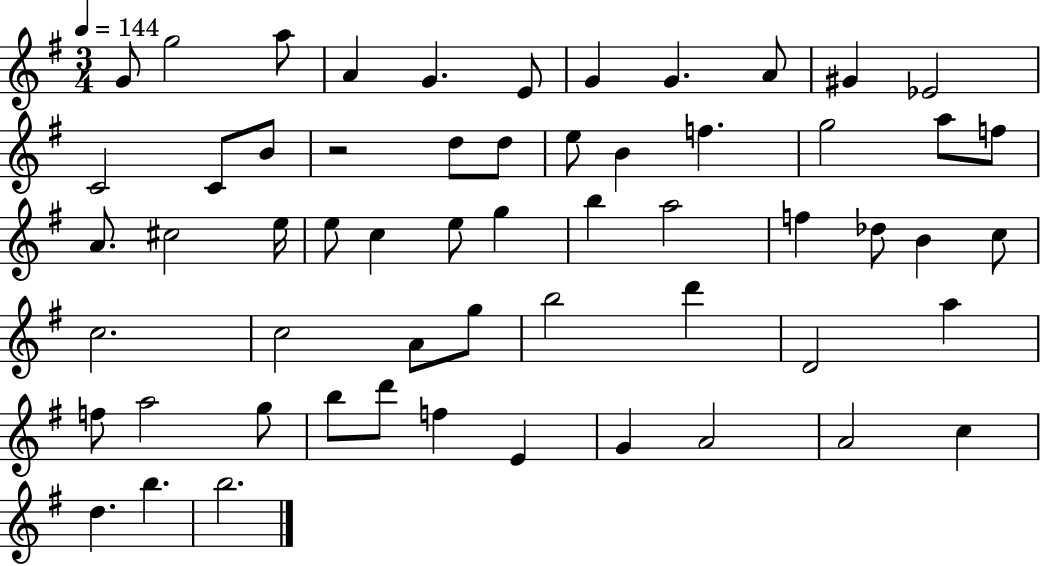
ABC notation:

X:1
T:
M:3/4
L:1/8
Q:1/4=144
K:G
G g4 a | A2 G3 E | G2 G3 A | ^G2 _E4 |
C4 C B | z4 d d | e B2 =f3 | g4 a =f |
A3/2 ^c4 e/2 | e c2 e g2 | b2 a4 | =f2 _d B2 c |
c6 | c4 A g | b4 d'2 | D4 a2 |
=f a4 g | b d' =f2 E2 | G2 A4 | A4 c2 |
d3 b3 | b6 |]